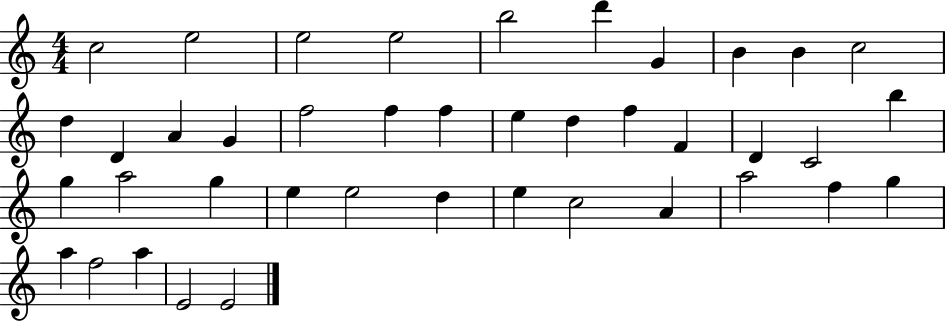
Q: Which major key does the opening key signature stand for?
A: C major